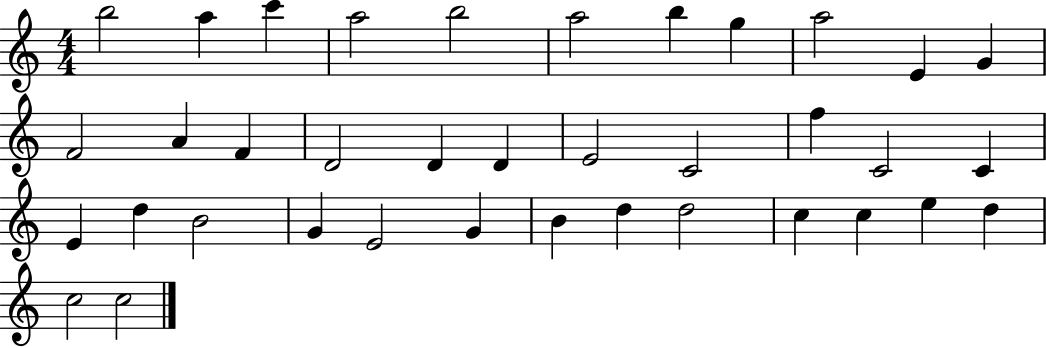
X:1
T:
M:4/4
L:1/8
K:C
b4 a2 c'2 | a4 b4 | a4 b2 g2 | a4 E2 G2 |
F4 A2 F2 | D4 D2 D2 | E4 C4 | f2 C4 C2 |
E2 d2 B4 | G2 E4 G2 | B2 d2 d4 | c2 c2 e2 d2 |
c4 c4 |]